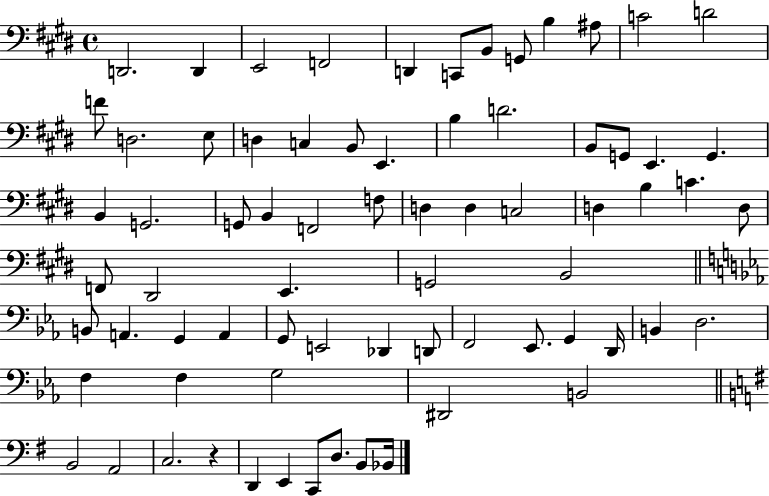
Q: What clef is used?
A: bass